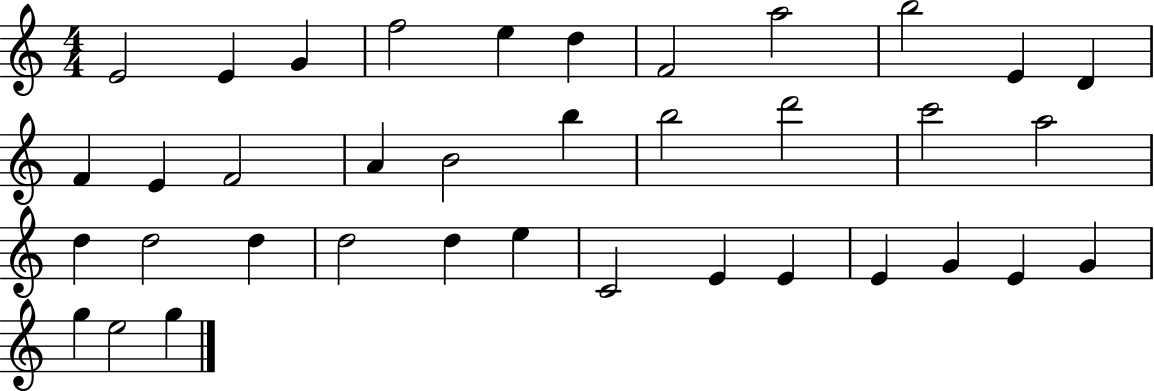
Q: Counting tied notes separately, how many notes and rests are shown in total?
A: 37